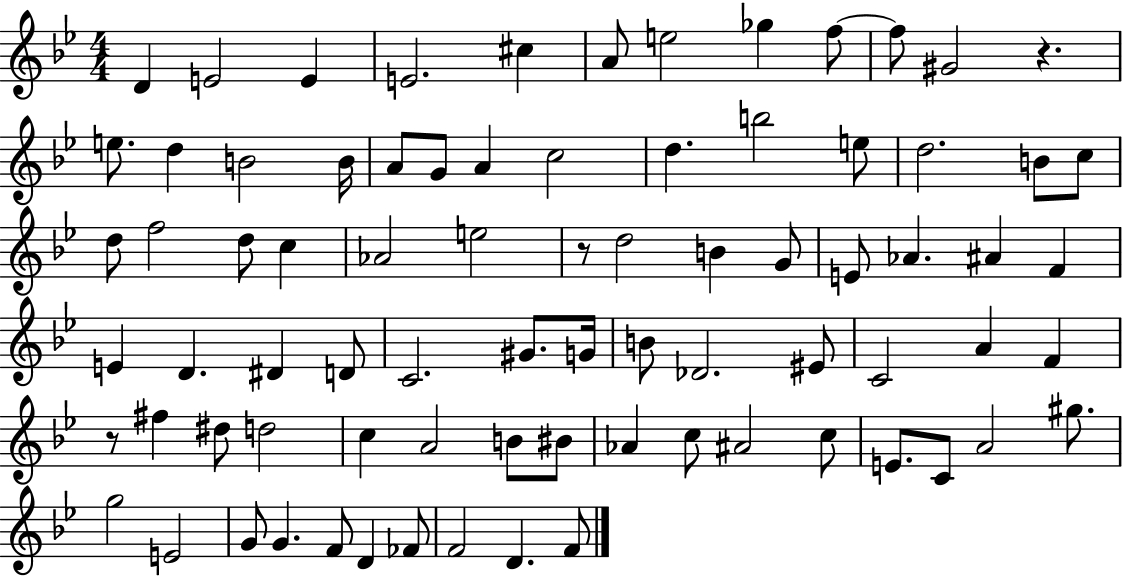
X:1
T:
M:4/4
L:1/8
K:Bb
D2 =E4 =E2 | =E6 ^c2 | A =e4 _g2 f- | f ^G4 z3 |
=e3/2 d2 =B4 =B/2 | A G A2 c4 | d3 =b4 =e | d6 =B c |
d f4 d c2 | _A4 =e4 | z d4 =B2 G | =E _A3 ^A2 F2 |
=E2 D3 ^D2 =D | C6 ^G3/2 =G/2 | =B _D6 ^E | C4 A2 F2 |
z ^f2 ^d =d4 | c2 A4 =B ^B | _A2 c ^A4 c | =E3/2 C A4 ^g3/2 |
g4 =E4 | G G3 F D2 _F | F4 D3 F |]